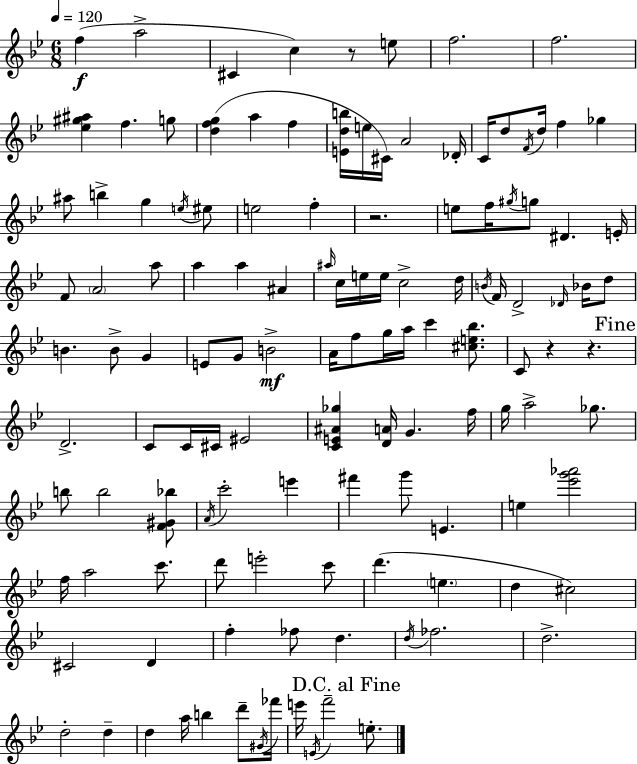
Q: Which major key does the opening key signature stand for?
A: Bb major